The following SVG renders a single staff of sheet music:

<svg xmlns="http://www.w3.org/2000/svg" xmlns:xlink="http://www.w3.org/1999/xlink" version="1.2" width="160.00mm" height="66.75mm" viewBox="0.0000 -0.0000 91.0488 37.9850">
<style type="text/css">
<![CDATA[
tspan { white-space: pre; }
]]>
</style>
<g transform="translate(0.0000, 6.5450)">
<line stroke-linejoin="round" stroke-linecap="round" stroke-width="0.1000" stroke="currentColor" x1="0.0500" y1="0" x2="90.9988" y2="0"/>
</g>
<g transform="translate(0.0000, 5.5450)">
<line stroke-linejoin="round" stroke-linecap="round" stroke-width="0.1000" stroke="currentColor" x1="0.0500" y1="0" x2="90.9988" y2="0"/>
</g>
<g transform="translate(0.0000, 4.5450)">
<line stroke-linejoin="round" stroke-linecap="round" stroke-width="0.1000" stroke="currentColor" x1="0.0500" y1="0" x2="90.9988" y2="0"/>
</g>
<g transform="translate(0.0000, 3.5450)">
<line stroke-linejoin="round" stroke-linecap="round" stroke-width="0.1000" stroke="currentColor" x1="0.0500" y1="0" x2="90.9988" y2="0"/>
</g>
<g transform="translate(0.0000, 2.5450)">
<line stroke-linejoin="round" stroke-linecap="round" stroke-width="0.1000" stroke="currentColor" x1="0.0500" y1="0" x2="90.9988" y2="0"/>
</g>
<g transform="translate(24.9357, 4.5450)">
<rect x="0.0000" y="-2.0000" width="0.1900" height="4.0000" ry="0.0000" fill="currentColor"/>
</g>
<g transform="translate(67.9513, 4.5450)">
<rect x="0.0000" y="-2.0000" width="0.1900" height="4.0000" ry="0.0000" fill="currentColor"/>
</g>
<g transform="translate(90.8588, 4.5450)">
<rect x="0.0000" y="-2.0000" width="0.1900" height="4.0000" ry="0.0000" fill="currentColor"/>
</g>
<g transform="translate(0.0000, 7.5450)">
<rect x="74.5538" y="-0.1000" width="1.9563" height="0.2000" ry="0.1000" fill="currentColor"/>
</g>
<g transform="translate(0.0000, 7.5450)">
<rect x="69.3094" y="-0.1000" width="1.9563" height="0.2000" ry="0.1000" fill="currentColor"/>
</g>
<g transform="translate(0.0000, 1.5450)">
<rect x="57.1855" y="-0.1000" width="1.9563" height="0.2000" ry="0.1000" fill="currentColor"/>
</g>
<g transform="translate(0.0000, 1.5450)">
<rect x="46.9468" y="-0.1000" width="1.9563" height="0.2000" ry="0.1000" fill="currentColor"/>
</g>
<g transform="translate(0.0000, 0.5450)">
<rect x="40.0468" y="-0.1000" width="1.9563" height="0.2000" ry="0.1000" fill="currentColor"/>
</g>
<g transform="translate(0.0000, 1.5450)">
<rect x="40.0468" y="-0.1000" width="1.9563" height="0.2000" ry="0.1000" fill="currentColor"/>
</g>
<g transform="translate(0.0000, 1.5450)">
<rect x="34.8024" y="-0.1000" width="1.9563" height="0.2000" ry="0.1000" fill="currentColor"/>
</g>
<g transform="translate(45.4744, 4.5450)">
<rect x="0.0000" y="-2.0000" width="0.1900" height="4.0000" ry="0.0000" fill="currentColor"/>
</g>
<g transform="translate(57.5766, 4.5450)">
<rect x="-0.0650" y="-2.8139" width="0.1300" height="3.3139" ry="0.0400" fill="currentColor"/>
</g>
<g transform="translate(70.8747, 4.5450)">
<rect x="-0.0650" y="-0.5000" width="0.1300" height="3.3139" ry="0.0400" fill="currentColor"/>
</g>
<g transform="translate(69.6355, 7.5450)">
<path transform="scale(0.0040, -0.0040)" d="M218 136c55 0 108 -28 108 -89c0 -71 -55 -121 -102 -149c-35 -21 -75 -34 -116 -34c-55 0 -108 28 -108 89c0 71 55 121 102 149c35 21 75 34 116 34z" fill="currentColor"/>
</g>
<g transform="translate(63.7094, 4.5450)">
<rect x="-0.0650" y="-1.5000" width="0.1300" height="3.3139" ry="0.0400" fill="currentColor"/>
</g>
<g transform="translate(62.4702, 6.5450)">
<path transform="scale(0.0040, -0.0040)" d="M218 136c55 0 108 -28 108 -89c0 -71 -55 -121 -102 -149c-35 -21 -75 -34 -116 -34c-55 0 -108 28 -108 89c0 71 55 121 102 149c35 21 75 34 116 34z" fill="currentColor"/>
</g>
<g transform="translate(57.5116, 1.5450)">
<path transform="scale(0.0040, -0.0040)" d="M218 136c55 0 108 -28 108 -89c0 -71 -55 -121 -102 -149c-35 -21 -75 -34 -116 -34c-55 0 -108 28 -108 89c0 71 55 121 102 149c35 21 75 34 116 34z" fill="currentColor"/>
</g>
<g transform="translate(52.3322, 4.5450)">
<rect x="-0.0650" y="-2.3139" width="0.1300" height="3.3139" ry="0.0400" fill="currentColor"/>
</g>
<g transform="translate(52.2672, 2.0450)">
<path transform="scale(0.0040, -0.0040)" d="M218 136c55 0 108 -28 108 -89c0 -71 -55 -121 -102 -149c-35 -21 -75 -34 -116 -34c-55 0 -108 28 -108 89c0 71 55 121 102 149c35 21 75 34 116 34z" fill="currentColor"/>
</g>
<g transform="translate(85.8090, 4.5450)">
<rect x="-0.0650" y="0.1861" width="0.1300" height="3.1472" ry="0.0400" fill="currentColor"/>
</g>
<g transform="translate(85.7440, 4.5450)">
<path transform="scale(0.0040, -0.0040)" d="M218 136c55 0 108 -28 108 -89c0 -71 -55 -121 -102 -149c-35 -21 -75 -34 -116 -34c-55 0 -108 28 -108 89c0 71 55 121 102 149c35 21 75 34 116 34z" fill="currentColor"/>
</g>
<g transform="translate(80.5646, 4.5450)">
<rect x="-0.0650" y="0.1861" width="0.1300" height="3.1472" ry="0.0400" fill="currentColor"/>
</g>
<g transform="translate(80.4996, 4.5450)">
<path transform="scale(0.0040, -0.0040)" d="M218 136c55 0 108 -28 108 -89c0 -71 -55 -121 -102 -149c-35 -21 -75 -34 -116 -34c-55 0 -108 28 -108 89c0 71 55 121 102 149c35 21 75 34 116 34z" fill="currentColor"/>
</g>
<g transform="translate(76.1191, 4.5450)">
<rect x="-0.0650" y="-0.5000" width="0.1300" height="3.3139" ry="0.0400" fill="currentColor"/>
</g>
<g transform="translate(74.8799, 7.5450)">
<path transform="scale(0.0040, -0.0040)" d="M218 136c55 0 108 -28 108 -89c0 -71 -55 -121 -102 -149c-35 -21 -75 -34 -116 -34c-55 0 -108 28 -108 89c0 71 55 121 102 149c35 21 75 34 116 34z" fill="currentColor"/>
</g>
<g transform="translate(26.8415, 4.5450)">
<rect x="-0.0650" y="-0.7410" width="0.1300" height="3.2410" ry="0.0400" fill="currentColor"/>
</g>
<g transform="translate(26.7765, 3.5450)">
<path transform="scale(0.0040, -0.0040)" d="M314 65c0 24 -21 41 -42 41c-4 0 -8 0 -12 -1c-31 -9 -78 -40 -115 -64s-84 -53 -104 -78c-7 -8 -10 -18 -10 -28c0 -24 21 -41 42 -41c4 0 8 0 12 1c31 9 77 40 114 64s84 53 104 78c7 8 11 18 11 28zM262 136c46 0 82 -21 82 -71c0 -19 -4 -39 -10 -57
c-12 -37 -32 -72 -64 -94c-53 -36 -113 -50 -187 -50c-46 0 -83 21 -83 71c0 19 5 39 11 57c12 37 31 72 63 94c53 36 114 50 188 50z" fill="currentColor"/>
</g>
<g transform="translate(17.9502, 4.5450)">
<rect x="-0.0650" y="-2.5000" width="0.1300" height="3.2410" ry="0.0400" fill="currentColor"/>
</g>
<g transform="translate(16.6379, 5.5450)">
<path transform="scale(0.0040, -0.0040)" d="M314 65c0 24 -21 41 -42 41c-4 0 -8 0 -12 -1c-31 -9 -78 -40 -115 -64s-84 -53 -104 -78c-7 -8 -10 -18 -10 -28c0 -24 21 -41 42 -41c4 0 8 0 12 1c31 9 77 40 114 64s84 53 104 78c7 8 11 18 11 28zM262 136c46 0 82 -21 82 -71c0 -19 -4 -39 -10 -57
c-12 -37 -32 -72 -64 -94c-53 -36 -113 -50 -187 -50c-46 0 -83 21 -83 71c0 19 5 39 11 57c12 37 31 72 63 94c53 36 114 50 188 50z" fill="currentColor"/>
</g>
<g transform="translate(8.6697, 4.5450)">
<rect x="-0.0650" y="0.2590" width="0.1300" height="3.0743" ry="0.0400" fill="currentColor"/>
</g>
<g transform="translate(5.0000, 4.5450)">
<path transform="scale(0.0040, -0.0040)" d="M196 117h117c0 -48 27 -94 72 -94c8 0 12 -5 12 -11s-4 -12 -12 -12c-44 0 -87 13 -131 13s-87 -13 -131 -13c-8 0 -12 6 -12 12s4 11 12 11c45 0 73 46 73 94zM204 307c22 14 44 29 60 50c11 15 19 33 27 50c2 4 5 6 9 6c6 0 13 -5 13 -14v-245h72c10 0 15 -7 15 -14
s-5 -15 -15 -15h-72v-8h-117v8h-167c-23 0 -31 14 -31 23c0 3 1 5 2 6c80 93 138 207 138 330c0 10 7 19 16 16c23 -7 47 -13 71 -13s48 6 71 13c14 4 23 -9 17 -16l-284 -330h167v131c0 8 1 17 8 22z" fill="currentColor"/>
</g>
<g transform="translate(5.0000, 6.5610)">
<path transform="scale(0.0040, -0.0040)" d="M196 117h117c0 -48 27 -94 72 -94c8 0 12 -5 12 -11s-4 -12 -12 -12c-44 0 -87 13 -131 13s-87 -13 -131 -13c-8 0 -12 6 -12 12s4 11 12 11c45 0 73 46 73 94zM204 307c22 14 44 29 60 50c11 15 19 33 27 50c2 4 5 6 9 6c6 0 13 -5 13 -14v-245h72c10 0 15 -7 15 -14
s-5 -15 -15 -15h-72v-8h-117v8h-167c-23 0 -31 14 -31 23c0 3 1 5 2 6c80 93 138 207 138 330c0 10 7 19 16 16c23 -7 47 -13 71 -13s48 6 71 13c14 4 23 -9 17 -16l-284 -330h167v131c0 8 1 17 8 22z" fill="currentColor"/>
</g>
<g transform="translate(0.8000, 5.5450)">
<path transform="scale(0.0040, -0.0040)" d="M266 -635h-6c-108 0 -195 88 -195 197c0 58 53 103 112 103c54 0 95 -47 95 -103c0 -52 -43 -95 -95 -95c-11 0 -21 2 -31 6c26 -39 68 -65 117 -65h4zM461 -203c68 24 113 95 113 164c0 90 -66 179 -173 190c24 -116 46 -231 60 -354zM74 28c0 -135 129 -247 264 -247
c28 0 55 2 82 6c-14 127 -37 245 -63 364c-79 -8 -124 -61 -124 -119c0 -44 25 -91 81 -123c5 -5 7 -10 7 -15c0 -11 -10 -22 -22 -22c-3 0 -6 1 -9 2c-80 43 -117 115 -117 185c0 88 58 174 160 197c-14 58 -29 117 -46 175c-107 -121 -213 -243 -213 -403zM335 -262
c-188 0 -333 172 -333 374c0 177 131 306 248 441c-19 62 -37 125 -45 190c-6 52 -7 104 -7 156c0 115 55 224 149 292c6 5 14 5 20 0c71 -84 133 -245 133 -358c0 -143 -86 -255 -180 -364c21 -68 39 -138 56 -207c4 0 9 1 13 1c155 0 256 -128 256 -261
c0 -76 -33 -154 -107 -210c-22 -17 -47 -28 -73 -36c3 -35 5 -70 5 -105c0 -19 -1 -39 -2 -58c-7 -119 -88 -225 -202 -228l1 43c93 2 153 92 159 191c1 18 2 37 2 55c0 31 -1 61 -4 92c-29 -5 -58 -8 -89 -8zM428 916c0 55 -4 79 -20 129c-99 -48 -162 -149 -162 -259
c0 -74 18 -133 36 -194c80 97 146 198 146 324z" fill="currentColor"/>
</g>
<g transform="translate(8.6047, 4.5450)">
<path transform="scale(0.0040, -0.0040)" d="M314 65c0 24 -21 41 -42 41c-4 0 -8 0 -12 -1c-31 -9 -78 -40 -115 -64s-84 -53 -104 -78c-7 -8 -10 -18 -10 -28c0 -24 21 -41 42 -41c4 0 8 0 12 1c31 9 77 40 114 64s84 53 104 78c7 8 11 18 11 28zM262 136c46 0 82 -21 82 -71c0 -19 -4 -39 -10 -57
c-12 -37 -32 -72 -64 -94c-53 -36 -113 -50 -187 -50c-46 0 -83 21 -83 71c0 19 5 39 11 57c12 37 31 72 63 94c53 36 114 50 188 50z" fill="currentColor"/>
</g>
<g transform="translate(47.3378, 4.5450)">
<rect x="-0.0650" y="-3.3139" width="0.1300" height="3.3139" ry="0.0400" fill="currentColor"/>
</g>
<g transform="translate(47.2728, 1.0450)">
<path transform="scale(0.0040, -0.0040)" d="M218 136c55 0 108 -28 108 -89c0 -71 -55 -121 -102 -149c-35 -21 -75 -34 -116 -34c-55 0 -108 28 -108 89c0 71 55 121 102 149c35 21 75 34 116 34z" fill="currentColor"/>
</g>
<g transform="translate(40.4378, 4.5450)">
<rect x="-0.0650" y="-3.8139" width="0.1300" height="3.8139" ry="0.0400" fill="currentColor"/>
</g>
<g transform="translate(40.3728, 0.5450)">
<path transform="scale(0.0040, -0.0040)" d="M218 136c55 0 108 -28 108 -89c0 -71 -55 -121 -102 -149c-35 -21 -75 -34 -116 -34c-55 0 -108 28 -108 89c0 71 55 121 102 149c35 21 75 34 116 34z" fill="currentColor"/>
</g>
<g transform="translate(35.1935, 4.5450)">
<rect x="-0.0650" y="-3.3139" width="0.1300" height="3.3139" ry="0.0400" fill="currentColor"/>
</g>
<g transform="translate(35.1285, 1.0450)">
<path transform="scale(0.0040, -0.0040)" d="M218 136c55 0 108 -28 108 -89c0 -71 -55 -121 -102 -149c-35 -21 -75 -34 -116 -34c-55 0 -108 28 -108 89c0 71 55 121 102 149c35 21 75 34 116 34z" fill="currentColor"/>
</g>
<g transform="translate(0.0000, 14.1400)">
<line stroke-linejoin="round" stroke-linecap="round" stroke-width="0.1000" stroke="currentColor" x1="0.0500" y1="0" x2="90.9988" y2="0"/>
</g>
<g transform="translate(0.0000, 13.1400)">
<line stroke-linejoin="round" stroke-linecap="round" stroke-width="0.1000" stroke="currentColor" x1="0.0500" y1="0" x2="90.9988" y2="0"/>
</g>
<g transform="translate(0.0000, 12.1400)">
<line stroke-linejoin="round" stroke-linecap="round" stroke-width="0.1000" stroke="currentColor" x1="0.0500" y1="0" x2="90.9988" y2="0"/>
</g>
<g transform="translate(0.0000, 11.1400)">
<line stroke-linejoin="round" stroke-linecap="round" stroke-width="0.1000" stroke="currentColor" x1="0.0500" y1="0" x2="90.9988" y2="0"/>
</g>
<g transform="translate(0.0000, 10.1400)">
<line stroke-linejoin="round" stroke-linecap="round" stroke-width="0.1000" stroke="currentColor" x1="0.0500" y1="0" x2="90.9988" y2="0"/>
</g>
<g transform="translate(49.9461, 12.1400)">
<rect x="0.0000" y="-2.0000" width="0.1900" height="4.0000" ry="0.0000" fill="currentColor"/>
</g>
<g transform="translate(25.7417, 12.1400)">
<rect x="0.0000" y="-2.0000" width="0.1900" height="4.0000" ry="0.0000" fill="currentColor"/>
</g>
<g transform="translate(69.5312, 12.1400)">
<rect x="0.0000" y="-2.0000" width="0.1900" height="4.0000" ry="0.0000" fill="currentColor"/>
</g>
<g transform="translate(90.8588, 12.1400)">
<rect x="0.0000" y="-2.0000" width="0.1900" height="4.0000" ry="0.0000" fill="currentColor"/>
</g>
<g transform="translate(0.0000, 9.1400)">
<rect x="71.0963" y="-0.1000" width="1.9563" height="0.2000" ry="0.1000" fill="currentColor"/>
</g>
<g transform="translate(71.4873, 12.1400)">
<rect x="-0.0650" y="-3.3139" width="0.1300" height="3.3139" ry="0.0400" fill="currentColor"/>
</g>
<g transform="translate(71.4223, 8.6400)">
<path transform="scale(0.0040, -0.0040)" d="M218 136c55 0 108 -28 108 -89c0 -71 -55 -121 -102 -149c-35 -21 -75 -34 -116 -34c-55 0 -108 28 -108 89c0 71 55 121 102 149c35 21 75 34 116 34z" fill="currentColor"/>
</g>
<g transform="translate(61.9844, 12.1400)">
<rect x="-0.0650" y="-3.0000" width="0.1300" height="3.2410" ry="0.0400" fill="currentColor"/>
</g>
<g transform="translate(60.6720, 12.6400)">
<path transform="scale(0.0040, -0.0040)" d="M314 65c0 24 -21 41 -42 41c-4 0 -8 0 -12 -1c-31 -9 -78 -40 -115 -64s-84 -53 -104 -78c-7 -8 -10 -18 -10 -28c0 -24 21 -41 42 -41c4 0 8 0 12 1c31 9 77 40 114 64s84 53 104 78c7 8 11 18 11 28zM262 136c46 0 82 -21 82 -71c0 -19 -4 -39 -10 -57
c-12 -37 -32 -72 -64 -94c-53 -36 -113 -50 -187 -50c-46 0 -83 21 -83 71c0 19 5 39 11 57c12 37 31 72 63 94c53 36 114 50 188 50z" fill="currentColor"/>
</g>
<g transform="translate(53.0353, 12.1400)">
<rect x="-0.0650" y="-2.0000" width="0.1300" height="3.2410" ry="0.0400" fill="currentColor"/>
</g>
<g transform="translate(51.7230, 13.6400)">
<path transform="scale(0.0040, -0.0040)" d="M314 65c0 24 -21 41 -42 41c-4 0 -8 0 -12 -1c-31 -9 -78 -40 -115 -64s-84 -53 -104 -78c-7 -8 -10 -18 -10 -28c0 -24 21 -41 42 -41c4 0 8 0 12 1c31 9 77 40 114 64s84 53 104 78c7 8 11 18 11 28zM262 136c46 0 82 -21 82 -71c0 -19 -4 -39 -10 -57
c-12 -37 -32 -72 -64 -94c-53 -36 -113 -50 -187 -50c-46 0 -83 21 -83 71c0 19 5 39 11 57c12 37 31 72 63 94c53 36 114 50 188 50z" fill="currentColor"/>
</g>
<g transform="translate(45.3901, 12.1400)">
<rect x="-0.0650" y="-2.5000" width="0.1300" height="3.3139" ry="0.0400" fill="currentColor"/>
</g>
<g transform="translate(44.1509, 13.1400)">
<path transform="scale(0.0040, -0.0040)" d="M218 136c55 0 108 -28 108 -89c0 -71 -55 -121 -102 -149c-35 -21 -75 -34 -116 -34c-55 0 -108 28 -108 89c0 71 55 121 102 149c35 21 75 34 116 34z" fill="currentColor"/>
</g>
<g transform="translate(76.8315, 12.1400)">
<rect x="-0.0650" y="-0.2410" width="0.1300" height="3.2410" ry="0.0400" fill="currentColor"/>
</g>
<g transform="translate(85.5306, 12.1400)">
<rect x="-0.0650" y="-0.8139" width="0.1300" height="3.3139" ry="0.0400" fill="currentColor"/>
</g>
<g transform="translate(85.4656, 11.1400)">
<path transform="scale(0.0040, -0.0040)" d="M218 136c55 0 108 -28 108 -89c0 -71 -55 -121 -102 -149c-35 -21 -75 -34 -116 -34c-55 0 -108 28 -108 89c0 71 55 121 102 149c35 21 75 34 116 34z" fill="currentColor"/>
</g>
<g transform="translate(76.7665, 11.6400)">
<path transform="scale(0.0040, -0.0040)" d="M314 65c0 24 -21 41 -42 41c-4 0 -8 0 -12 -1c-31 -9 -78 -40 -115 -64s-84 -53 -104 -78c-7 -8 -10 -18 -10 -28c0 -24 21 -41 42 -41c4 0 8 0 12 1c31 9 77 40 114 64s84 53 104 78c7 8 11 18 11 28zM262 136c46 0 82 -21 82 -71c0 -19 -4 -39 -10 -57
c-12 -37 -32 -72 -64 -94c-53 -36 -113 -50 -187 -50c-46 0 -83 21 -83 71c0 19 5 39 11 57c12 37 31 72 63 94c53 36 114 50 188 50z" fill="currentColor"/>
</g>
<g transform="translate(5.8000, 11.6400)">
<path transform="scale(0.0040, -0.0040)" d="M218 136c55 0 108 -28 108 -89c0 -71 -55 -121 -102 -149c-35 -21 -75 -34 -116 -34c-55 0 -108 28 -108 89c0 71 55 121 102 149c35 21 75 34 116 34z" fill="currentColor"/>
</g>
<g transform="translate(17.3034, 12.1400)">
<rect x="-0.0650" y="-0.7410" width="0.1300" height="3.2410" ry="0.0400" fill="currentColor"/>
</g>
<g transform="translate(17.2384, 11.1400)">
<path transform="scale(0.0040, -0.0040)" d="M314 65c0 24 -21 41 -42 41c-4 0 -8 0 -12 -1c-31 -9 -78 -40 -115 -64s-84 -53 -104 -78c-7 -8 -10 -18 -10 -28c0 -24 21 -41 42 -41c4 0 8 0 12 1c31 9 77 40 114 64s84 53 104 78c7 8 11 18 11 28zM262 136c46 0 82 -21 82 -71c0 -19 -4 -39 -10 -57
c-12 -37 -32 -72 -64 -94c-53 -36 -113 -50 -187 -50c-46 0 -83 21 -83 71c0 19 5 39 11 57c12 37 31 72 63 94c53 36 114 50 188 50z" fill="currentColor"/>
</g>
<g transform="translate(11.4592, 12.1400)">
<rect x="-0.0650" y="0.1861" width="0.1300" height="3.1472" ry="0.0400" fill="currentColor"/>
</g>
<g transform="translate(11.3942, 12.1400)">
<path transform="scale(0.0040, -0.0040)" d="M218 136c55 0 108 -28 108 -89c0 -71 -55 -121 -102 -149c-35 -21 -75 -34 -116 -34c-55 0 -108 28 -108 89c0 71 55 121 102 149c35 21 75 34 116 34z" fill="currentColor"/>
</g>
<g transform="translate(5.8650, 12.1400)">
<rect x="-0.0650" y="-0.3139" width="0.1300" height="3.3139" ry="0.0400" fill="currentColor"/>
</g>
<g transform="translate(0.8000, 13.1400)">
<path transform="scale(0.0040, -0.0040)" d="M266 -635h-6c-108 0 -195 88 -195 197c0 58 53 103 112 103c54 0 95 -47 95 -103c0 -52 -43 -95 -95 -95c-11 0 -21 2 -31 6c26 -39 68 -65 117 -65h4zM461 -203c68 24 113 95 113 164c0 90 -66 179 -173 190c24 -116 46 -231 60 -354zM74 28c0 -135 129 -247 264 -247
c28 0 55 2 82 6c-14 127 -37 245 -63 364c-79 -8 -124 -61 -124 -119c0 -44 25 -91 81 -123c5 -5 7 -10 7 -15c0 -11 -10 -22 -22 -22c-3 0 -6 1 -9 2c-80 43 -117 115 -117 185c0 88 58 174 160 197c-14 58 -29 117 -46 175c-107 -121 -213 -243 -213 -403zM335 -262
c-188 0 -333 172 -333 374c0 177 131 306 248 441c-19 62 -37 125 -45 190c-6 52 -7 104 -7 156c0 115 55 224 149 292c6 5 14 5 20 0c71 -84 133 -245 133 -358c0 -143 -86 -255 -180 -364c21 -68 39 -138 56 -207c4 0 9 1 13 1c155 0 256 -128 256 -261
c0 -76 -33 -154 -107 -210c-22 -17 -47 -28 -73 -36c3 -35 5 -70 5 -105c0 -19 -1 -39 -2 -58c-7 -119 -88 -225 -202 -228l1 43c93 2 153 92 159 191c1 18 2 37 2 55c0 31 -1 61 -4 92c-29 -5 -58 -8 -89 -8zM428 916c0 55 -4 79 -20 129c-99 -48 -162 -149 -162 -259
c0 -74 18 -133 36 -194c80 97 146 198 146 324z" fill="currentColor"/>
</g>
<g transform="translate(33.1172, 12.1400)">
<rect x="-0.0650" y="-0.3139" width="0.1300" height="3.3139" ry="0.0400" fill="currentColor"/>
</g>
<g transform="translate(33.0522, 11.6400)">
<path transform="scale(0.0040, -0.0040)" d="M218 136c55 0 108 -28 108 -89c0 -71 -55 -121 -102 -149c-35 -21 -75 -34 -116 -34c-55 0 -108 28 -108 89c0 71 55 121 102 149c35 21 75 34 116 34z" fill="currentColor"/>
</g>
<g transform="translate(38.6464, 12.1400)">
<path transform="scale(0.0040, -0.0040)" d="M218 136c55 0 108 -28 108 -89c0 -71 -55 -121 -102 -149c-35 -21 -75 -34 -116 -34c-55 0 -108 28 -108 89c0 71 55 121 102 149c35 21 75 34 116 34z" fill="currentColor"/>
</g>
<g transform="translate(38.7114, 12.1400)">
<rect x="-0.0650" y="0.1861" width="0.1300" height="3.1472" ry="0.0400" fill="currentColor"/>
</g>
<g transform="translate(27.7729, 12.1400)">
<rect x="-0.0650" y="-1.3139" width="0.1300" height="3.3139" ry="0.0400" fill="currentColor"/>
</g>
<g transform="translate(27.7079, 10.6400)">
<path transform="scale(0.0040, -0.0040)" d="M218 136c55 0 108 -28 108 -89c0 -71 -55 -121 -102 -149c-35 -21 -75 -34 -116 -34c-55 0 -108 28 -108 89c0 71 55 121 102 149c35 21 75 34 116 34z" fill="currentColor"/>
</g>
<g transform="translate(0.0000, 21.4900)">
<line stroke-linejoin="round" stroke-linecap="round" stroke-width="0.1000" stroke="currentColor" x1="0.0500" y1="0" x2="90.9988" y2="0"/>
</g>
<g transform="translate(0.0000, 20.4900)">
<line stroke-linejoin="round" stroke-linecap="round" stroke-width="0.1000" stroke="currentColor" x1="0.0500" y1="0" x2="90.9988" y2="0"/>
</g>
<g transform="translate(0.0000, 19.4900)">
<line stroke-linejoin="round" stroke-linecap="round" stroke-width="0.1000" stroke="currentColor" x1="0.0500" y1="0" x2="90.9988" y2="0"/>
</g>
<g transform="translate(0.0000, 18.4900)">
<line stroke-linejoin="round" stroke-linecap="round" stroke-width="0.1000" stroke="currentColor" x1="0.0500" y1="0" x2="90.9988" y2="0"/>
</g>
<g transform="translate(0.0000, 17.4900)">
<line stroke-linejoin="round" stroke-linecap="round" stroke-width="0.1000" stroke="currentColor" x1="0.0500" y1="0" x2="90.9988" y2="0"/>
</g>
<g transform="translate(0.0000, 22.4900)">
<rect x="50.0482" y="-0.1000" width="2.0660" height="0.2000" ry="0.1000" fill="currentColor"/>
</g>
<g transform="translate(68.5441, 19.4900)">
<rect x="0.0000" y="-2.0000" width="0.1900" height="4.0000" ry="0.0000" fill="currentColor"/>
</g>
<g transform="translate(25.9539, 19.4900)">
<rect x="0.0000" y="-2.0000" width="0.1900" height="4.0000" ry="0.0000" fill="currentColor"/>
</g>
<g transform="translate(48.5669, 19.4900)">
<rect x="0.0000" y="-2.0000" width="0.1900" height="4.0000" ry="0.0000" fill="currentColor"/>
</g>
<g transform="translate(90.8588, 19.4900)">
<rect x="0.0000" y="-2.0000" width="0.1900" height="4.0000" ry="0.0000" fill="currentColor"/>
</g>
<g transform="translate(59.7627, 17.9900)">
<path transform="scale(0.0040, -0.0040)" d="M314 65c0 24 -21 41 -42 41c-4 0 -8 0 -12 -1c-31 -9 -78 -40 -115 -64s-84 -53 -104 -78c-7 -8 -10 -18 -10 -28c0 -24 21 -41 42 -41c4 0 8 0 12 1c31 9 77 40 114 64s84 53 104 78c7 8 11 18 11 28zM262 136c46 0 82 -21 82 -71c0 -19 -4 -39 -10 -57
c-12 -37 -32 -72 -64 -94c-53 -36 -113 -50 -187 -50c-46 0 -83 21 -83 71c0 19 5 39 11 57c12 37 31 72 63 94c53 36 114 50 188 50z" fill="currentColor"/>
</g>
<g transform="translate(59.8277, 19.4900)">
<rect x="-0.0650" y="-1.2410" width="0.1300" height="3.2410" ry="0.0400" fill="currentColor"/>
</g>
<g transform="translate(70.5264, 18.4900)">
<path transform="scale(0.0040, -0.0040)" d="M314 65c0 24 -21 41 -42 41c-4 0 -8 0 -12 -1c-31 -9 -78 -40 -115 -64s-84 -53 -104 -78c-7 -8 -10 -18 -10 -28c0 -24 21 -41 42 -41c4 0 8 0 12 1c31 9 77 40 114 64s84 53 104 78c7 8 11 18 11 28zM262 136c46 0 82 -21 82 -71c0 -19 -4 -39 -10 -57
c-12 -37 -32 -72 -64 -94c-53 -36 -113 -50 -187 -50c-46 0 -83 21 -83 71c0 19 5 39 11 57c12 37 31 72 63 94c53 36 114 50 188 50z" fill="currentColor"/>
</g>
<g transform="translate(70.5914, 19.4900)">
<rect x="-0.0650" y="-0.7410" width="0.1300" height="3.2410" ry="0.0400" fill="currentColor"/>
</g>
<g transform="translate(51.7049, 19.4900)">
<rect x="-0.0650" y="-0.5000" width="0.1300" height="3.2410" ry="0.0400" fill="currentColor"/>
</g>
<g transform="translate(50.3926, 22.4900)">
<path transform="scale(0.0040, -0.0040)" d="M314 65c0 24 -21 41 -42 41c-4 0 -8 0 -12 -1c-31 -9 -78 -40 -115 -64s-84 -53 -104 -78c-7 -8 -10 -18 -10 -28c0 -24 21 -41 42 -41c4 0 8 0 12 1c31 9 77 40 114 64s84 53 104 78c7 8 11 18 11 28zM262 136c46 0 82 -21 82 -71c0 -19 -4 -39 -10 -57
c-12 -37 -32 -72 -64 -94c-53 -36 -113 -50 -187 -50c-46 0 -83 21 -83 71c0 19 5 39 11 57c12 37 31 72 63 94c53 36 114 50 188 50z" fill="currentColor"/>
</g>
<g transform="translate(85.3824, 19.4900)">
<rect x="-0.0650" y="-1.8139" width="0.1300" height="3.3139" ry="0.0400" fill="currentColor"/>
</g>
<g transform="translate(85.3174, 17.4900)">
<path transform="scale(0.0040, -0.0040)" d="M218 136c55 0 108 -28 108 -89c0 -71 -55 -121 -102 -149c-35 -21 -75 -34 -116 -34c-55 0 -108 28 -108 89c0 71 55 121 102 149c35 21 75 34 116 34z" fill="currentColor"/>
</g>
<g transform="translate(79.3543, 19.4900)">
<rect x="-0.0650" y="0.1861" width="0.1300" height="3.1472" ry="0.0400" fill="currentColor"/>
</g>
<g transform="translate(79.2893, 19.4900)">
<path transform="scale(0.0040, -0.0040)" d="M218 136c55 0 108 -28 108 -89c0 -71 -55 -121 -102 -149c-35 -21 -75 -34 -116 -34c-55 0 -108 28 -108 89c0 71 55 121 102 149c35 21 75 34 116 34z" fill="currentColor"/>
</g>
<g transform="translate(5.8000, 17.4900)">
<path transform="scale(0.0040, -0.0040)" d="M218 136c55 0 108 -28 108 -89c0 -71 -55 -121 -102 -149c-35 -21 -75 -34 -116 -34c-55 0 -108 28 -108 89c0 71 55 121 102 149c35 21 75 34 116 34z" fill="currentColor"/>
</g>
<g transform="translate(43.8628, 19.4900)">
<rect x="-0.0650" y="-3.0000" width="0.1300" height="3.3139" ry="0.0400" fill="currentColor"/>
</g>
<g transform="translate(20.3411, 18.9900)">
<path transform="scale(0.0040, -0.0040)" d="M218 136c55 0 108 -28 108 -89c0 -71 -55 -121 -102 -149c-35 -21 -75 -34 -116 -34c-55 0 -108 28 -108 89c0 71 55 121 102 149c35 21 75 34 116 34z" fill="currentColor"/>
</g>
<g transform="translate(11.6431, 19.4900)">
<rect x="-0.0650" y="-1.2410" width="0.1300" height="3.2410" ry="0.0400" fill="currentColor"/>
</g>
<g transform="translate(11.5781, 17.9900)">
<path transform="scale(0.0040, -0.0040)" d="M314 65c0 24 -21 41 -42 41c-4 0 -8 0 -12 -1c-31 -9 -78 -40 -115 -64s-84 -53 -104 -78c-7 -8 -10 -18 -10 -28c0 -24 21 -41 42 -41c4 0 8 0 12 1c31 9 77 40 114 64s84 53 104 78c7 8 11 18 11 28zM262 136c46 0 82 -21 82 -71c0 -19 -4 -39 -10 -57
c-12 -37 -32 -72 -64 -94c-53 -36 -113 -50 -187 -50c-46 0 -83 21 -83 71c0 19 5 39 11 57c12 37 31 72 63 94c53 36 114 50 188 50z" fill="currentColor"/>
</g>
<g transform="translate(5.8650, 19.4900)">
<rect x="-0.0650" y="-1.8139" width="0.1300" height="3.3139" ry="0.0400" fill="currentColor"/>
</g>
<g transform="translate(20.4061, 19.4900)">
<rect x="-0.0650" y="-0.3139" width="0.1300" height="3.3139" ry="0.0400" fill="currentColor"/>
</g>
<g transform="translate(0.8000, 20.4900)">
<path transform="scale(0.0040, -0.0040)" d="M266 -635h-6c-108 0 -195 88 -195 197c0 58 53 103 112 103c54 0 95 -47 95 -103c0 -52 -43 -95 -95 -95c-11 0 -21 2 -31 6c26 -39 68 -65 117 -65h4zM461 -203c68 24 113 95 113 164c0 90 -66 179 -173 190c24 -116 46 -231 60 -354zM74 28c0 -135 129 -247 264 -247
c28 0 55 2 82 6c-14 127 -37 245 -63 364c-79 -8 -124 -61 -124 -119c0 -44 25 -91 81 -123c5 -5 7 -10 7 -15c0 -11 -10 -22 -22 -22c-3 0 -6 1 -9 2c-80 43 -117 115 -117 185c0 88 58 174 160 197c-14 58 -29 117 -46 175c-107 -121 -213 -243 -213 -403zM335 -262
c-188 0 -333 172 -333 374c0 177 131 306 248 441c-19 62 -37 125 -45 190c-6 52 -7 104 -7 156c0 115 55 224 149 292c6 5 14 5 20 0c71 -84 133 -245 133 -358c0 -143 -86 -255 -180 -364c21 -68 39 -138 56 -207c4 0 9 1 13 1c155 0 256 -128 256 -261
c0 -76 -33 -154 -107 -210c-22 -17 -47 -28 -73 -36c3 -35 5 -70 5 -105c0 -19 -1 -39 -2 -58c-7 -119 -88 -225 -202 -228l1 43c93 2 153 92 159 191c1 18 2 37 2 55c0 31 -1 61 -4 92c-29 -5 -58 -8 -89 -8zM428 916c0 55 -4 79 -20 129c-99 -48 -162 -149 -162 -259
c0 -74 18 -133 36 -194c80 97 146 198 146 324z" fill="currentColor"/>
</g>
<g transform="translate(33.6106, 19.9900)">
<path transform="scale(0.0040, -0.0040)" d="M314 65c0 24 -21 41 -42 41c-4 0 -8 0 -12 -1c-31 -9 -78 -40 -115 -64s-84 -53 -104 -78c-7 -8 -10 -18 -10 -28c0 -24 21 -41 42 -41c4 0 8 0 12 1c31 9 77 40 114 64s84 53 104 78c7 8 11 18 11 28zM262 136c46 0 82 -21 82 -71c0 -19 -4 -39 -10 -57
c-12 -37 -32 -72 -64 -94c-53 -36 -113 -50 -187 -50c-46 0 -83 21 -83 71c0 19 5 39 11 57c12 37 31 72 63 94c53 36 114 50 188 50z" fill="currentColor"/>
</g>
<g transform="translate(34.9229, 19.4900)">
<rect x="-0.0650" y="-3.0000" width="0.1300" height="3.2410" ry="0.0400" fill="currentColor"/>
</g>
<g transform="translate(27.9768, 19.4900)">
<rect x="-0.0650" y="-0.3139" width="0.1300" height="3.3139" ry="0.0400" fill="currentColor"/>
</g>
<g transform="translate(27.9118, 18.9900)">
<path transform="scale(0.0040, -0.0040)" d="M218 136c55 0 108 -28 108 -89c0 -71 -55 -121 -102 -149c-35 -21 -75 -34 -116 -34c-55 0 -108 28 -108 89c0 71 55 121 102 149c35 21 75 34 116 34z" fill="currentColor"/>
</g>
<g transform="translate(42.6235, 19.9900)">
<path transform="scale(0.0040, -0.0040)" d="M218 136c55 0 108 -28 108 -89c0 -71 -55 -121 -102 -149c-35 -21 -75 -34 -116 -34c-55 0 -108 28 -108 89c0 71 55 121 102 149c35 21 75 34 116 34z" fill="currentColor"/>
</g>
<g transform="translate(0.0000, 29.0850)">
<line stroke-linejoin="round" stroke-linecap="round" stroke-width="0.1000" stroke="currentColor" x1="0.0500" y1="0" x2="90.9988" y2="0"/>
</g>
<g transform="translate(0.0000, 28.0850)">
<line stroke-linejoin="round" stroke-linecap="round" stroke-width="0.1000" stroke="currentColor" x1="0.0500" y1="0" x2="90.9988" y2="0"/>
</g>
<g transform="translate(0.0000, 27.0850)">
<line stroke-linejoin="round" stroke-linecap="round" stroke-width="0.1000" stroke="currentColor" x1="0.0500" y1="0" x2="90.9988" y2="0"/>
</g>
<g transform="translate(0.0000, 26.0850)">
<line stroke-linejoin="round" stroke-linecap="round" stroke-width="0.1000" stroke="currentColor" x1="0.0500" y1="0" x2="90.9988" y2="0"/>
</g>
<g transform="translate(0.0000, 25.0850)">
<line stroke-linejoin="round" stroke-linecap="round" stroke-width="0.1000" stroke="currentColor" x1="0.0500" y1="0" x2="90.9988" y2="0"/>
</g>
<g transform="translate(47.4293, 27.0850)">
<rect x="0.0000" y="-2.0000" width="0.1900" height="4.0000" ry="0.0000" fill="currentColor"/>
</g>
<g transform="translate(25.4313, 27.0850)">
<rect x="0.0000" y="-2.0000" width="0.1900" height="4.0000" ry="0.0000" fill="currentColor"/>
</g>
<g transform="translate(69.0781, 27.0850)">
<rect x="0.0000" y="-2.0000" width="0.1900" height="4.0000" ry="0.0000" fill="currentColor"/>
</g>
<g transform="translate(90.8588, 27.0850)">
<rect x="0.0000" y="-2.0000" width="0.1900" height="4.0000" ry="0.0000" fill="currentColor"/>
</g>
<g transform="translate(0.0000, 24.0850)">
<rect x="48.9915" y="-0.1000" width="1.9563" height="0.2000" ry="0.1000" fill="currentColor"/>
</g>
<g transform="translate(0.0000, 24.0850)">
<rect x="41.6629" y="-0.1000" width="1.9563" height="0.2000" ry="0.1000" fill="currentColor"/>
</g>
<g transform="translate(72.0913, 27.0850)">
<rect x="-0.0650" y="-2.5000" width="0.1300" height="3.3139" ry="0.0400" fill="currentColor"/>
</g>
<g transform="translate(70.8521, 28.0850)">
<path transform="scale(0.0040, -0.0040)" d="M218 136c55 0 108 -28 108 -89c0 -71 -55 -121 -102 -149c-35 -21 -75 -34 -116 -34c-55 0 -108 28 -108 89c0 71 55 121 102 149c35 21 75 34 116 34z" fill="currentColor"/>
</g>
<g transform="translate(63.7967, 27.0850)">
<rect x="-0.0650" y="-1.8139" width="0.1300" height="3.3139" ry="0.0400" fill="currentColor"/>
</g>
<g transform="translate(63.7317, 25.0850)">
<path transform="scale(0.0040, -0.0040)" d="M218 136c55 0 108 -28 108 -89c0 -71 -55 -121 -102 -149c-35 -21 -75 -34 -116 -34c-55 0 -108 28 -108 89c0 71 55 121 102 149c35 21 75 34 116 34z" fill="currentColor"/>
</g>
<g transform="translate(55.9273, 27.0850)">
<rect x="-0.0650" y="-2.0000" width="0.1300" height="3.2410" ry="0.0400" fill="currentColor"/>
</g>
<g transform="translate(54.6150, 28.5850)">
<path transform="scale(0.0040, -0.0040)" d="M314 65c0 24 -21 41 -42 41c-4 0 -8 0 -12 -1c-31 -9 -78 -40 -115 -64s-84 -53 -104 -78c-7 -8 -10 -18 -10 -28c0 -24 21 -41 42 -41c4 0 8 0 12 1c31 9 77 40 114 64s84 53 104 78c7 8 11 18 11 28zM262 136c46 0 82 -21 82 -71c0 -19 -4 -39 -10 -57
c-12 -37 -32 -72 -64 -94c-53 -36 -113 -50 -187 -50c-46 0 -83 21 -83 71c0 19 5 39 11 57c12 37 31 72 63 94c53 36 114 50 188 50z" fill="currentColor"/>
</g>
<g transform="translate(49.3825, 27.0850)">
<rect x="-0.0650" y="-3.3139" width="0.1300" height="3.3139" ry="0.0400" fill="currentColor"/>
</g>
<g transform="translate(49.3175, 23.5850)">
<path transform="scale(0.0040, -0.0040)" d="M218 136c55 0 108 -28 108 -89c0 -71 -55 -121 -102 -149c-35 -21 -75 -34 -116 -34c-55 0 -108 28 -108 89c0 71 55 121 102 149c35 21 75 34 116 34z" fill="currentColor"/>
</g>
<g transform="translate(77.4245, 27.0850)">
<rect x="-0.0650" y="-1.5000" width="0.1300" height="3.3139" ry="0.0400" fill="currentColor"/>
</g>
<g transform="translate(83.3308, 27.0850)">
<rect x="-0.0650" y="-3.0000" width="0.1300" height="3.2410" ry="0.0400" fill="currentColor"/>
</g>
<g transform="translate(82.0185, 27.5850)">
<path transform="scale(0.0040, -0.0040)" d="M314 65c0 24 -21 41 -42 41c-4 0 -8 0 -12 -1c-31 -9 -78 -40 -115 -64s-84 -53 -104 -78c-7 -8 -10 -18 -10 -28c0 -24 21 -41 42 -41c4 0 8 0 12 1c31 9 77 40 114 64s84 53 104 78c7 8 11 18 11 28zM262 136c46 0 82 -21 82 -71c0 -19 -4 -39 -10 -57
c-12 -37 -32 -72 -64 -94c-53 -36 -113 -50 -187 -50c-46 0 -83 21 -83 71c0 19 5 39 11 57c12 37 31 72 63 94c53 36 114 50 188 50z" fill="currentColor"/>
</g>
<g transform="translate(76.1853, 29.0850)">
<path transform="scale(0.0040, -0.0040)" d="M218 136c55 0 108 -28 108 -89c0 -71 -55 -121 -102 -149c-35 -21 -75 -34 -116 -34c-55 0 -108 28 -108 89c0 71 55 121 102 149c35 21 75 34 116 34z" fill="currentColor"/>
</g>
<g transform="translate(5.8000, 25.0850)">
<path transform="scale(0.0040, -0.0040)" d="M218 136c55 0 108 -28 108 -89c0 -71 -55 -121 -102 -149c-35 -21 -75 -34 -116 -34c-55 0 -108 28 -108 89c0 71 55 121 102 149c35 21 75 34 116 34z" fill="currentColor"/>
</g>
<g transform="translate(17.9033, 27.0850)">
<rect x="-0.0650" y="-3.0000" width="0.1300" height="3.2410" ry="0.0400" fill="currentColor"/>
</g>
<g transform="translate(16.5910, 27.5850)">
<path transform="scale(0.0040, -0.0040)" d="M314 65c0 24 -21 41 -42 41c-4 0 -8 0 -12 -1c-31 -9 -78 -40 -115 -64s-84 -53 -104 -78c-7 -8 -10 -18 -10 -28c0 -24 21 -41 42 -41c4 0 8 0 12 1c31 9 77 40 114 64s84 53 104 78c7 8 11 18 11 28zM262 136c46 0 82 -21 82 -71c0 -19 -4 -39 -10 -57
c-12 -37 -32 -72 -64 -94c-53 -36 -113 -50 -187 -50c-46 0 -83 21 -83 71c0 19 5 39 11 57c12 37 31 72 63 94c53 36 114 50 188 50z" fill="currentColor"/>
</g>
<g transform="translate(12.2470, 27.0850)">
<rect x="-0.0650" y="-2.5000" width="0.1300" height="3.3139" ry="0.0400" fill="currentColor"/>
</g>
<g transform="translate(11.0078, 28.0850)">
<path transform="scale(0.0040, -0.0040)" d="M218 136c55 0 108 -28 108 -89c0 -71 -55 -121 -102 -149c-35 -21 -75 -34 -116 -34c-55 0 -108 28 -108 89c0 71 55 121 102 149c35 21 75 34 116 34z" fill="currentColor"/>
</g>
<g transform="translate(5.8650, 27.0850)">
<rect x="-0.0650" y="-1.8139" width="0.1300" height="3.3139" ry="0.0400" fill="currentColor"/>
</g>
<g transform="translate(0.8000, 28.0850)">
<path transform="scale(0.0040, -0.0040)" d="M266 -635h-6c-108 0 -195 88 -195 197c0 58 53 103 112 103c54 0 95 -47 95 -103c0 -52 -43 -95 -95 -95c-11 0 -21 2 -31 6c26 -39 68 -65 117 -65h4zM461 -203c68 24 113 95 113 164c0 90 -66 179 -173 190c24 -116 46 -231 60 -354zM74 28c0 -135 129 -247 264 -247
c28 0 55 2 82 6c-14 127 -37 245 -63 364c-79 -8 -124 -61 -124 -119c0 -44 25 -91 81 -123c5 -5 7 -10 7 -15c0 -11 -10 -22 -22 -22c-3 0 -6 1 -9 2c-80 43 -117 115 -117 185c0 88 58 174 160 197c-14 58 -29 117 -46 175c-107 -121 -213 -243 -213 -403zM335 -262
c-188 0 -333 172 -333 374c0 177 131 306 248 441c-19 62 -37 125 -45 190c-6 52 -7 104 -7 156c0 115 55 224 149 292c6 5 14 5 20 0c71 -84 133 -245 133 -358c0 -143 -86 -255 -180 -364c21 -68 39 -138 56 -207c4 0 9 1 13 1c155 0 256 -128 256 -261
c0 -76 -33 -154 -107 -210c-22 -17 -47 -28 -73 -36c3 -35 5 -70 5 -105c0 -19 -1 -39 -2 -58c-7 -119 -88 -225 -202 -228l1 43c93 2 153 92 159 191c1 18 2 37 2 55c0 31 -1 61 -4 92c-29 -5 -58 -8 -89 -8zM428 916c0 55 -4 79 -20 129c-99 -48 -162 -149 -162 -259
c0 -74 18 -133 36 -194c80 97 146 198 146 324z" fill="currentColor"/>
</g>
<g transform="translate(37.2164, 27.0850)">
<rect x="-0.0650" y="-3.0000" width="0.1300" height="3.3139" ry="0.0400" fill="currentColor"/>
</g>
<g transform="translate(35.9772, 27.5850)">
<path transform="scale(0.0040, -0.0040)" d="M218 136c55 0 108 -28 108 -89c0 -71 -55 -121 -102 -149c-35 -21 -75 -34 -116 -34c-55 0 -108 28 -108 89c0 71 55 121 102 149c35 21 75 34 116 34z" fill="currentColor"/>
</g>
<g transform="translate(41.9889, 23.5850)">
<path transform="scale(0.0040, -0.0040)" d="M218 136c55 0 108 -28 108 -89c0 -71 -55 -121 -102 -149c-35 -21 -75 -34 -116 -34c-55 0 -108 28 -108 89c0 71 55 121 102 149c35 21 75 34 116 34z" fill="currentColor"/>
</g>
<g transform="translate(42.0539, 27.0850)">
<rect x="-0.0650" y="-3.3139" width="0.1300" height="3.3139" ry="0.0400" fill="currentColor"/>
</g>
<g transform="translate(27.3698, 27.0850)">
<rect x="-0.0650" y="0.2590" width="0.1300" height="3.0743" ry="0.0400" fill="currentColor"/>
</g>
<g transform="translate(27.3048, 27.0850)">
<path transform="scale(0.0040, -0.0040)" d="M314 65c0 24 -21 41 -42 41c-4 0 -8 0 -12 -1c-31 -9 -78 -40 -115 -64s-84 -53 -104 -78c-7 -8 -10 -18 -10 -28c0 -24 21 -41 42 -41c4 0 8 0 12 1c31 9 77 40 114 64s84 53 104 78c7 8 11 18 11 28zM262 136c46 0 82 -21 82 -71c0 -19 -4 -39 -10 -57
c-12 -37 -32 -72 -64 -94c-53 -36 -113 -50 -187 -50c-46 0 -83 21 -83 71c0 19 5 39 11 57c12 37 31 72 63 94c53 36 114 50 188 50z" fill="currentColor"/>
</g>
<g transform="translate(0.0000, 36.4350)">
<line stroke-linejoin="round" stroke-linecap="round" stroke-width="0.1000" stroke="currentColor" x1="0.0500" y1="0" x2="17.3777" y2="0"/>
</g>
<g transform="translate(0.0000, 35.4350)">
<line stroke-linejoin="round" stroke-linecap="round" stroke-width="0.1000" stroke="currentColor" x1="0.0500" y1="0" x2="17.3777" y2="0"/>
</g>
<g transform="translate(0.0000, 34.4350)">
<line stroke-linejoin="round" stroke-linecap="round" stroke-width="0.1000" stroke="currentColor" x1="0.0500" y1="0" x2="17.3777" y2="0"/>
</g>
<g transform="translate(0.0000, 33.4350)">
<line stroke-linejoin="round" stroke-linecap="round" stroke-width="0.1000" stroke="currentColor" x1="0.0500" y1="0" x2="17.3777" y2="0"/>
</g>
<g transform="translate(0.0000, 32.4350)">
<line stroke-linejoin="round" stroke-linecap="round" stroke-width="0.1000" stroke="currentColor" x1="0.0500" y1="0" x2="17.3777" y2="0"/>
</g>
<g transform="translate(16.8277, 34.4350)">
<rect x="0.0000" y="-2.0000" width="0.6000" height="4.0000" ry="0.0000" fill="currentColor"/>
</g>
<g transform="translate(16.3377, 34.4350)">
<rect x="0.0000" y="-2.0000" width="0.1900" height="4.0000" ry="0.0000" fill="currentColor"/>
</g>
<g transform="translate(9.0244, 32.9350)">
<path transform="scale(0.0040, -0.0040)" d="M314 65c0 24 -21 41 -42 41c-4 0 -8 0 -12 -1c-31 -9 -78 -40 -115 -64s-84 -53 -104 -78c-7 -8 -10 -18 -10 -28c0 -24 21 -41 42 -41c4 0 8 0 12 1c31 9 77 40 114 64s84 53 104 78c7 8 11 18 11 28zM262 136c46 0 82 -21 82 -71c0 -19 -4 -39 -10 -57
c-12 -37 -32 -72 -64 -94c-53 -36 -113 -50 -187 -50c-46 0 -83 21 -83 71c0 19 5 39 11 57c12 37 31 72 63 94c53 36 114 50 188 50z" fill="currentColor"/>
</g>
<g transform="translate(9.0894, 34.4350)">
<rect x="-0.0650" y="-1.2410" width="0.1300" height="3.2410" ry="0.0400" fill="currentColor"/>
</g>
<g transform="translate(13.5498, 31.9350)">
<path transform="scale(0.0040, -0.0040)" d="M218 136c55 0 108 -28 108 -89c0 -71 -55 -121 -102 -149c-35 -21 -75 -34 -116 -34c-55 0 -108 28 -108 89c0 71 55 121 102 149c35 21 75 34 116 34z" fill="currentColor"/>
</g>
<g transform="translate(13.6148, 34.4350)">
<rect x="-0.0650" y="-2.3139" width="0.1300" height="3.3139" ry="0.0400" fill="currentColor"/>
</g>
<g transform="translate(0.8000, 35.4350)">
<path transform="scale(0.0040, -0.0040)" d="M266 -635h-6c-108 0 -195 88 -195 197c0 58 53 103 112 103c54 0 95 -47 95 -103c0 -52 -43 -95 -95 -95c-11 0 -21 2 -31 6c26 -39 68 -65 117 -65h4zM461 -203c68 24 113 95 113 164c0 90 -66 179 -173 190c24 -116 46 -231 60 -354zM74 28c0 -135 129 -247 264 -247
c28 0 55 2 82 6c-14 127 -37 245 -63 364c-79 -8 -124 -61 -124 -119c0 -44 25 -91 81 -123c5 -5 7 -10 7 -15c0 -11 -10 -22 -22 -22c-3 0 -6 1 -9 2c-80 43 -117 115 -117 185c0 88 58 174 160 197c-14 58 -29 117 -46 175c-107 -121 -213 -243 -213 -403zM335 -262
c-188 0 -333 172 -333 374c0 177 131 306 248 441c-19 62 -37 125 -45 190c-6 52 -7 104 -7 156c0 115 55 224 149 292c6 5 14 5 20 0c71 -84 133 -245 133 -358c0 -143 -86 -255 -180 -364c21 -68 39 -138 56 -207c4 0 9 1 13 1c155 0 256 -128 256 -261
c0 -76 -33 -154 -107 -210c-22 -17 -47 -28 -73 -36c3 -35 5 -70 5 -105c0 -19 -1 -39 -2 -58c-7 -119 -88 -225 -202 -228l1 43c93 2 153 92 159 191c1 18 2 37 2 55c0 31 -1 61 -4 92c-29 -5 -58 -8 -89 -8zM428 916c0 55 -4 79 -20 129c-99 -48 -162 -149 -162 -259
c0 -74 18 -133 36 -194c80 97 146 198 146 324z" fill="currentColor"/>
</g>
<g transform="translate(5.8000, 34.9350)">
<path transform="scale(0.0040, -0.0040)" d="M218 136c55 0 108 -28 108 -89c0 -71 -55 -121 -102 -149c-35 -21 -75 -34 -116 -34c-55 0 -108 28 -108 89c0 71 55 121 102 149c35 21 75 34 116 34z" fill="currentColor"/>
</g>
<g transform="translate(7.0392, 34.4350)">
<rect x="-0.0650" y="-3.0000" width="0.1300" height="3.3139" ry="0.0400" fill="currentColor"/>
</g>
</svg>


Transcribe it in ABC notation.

X:1
T:
M:4/4
L:1/8
K:C
B4 G4 | d4 b2 c'2 | b2 g2 a2 E2 | C2 C2 B2 B2 |
c2 B2 d4 | e2 c2 B2 G2 | F4 A4 | b2 c4 d2 |
f2 e4 c2 | c2 A4 A2 | C4 e4 | d4 B2 f2 |
f2 G2 A4 | B4 A2 b2 | b2 F4 f2 | G2 E2 A4 |
A2 e4 g2 |]